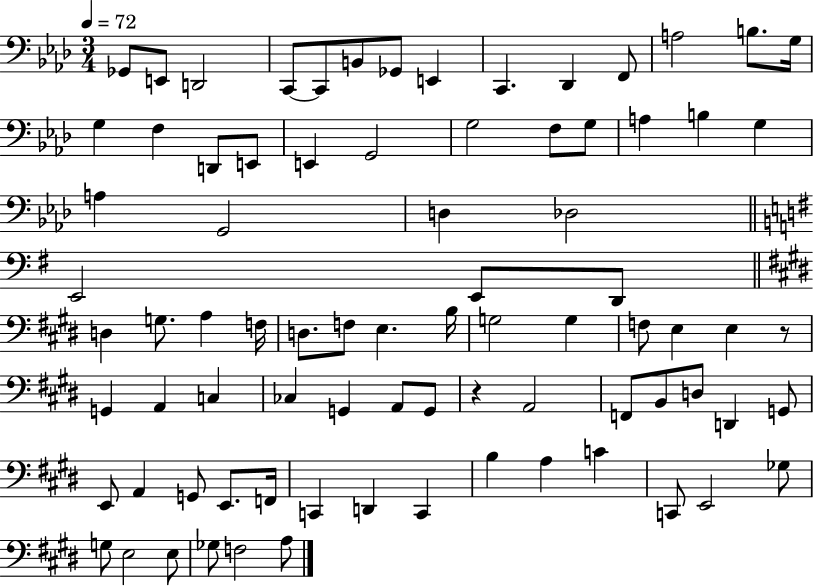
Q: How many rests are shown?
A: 2